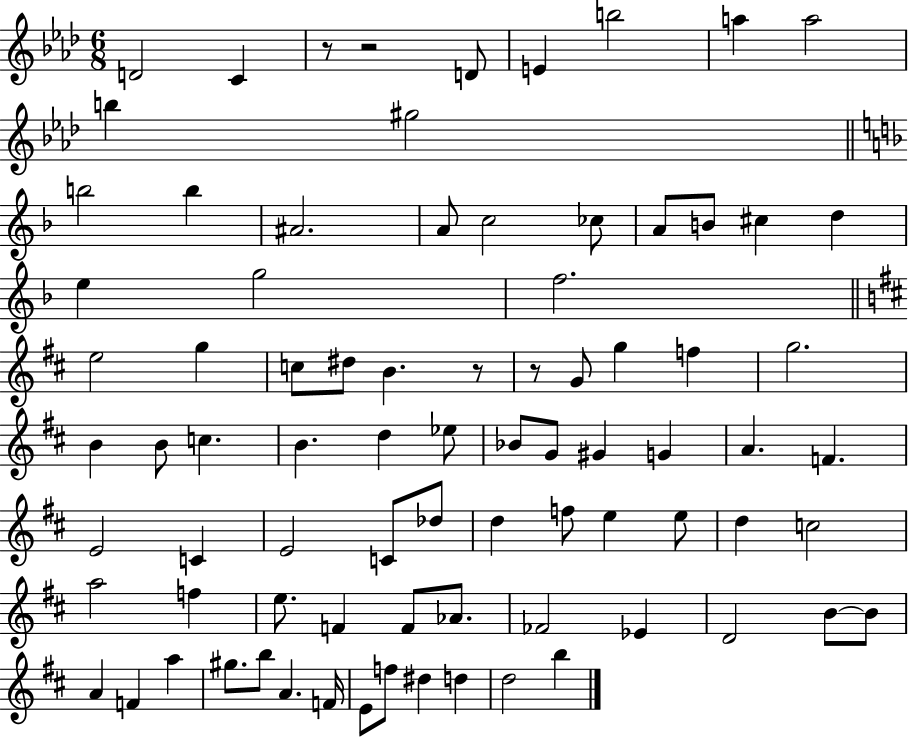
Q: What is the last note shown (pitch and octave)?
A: B5